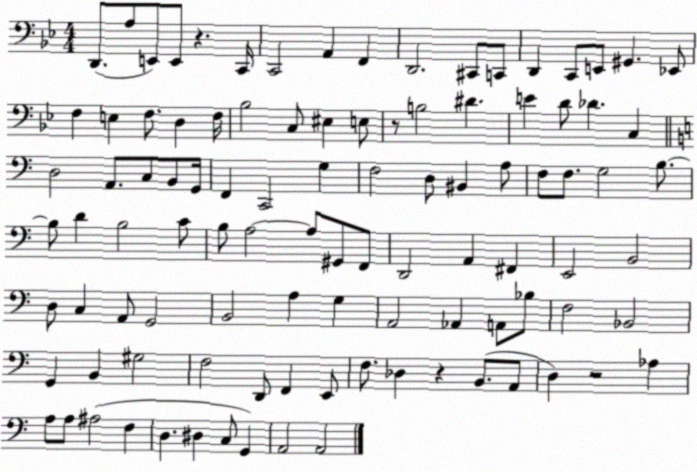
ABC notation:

X:1
T:
M:4/4
L:1/8
K:Bb clef=bass
(D,,3/2 A, =E,,) =E,, z3 C,,/2 | C,,4 A,,2 F,,2 | D,,6 ^C,, =C,, | D,,2 C,, =E,, ^G,,3 _E,, |
F,2 =E,2 F,3/2 D,2 F,/2 | B,4 C, ^E,2 =E, | z =B,4 ^D3 | =E2 D _D3 C,2 ||
K:C clef=bass
D,4 A,,3/2 C, B,, G,,/2 | F,,2 C,,4 G,2 | F,4 D, ^B,,2 A, | F, F,3/2 G,4 B,3/2- |
B, D2 B,4 C | B, A,4- A, ^G,, F,, | D,,4 A,,2 ^F,,2 | E,,4 B,,4 |
D, C,2 A,, G,,4 | B,,4 A,2 G,2 | A,,4 _A,,2 =A,, _B, | F,4 _B,,4 |
G,,2 B,,2 ^G,4 | F,4 D,, F,,2 E,, | F,3/2 _D,2 z2 (B,,3/2 A,, | D,2) z4 _A,2 |
A, A, (^A,4 F,2 | D,3 ^D,2 C, G,,2) | A,,4 A,,4 |]